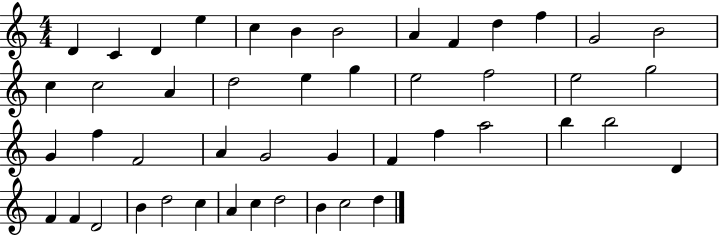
{
  \clef treble
  \numericTimeSignature
  \time 4/4
  \key c \major
  d'4 c'4 d'4 e''4 | c''4 b'4 b'2 | a'4 f'4 d''4 f''4 | g'2 b'2 | \break c''4 c''2 a'4 | d''2 e''4 g''4 | e''2 f''2 | e''2 g''2 | \break g'4 f''4 f'2 | a'4 g'2 g'4 | f'4 f''4 a''2 | b''4 b''2 d'4 | \break f'4 f'4 d'2 | b'4 d''2 c''4 | a'4 c''4 d''2 | b'4 c''2 d''4 | \break \bar "|."
}